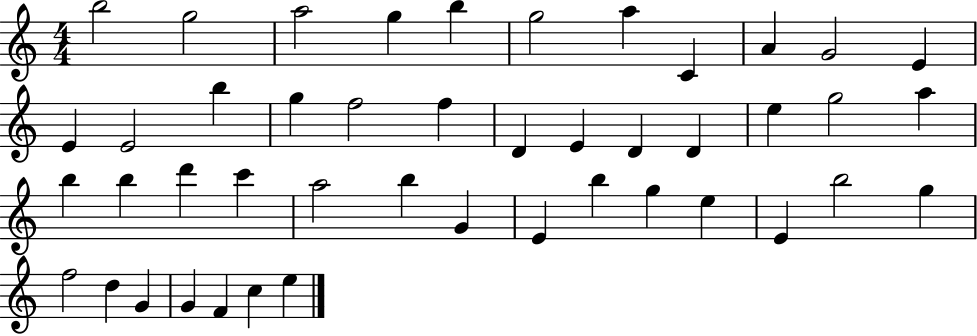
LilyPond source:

{
  \clef treble
  \numericTimeSignature
  \time 4/4
  \key c \major
  b''2 g''2 | a''2 g''4 b''4 | g''2 a''4 c'4 | a'4 g'2 e'4 | \break e'4 e'2 b''4 | g''4 f''2 f''4 | d'4 e'4 d'4 d'4 | e''4 g''2 a''4 | \break b''4 b''4 d'''4 c'''4 | a''2 b''4 g'4 | e'4 b''4 g''4 e''4 | e'4 b''2 g''4 | \break f''2 d''4 g'4 | g'4 f'4 c''4 e''4 | \bar "|."
}